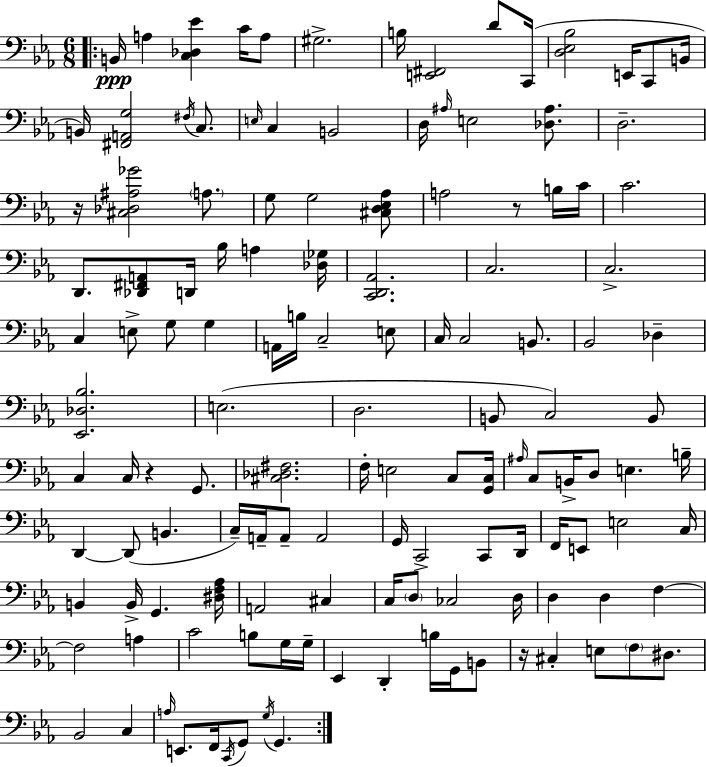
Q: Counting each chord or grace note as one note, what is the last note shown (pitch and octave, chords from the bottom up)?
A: G2